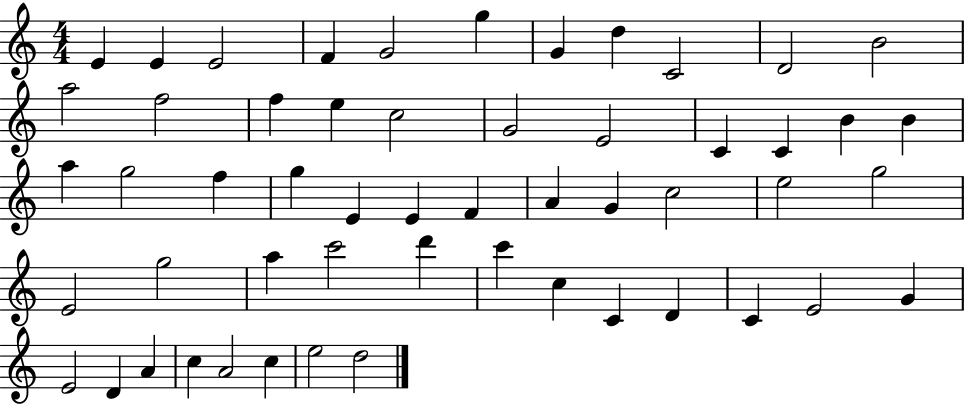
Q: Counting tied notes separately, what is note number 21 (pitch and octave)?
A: B4